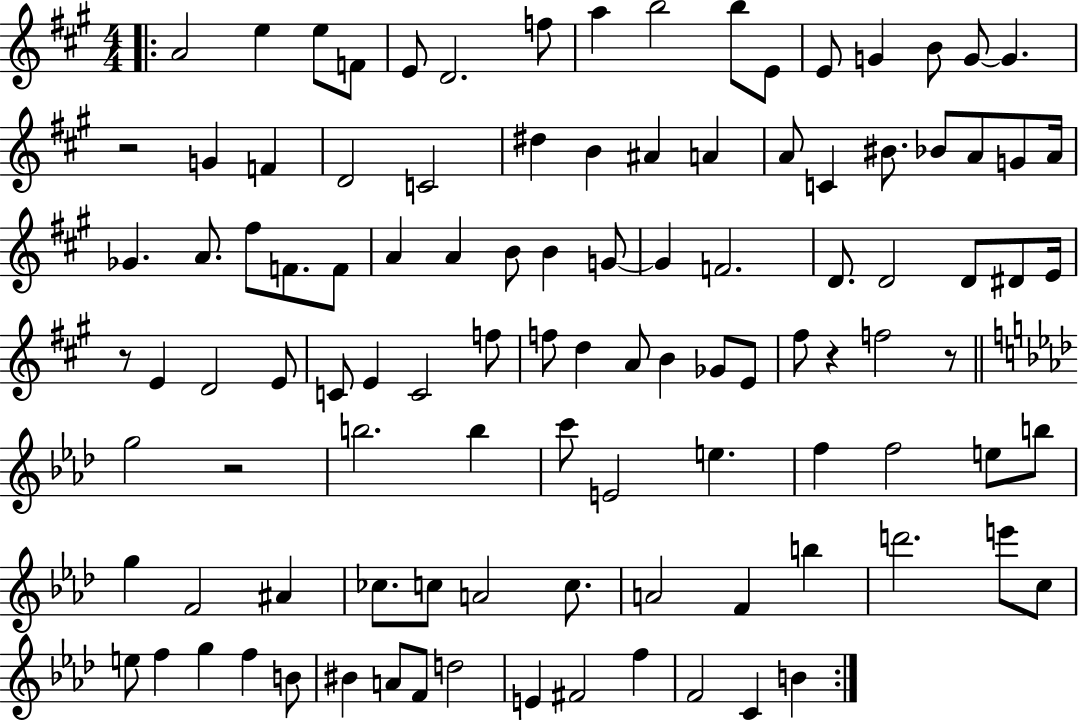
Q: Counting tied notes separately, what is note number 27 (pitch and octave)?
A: B#4